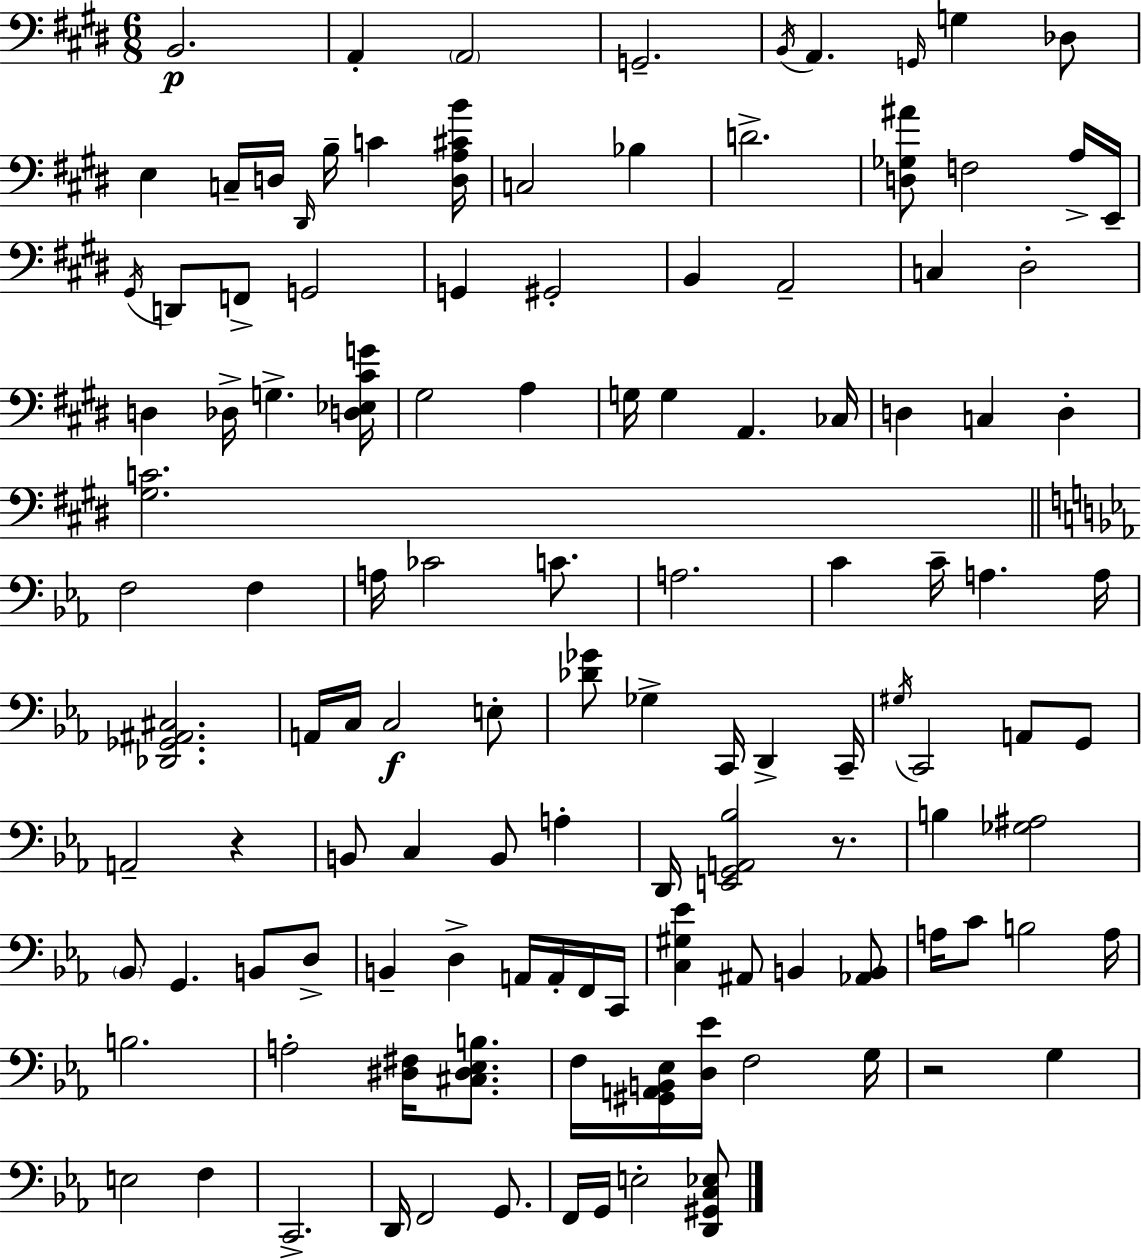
B2/h. A2/q A2/h G2/h. {B2/s} A2/q. {G2/s} G3/q Db3/e E3/q C3/s D3/s {D#2/s} B3/s C4/q [D3,A3,C#4,B4]/s C3/h Bb3/q D4/h. [D3,Gb3,A#4]/e F3/h A3/s E2/s {G#2/s} D2/e F2/e G2/h G2/q G#2/h B2/q A2/h C3/q D#3/h D3/q Db3/s G3/q. [D3,Eb3,C#4,G4]/s G#3/h A3/q G3/s G3/q A2/q. Cb3/s D3/q C3/q D3/q [G#3,C4]/h. F3/h F3/q A3/s Cb4/h C4/e. A3/h. C4/q C4/s A3/q. A3/s [Db2,Gb2,A#2,C#3]/h. A2/s C3/s C3/h E3/e [Db4,Gb4]/e Gb3/q C2/s D2/q C2/s {G#3/s} C2/h A2/e G2/e A2/h R/q B2/e C3/q B2/e A3/q D2/s [E2,G2,A2,Bb3]/h R/e. B3/q [Gb3,A#3]/h Bb2/e G2/q. B2/e D3/e B2/q D3/q A2/s A2/s F2/s C2/s [C3,G#3,Eb4]/q A#2/e B2/q [Ab2,B2]/e A3/s C4/e B3/h A3/s B3/h. A3/h [D#3,F#3]/s [C#3,D#3,Eb3,B3]/e. F3/s [G#2,A2,B2,Eb3]/s [D3,Eb4]/s F3/h G3/s R/h G3/q E3/h F3/q C2/h. D2/s F2/h G2/e. F2/s G2/s E3/h [D2,G#2,C3,Eb3]/e